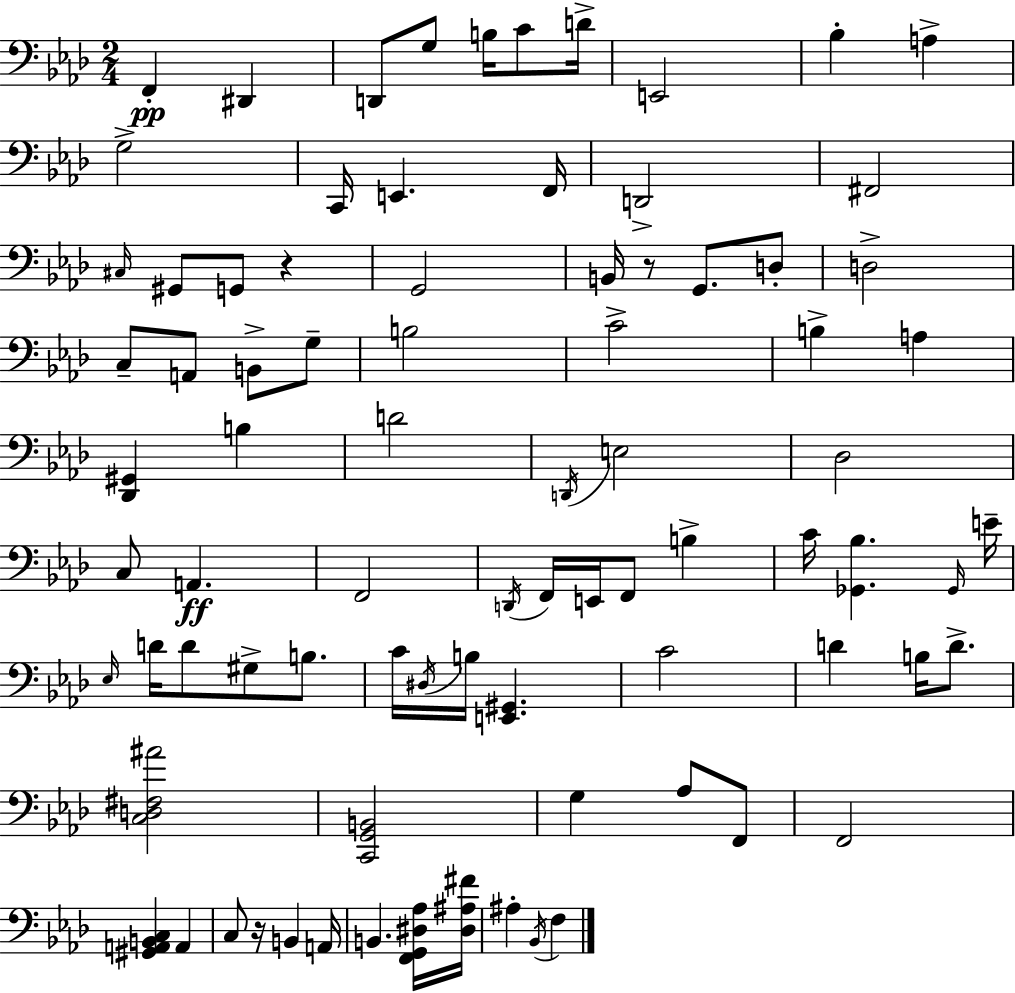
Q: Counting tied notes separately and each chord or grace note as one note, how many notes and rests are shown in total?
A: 83